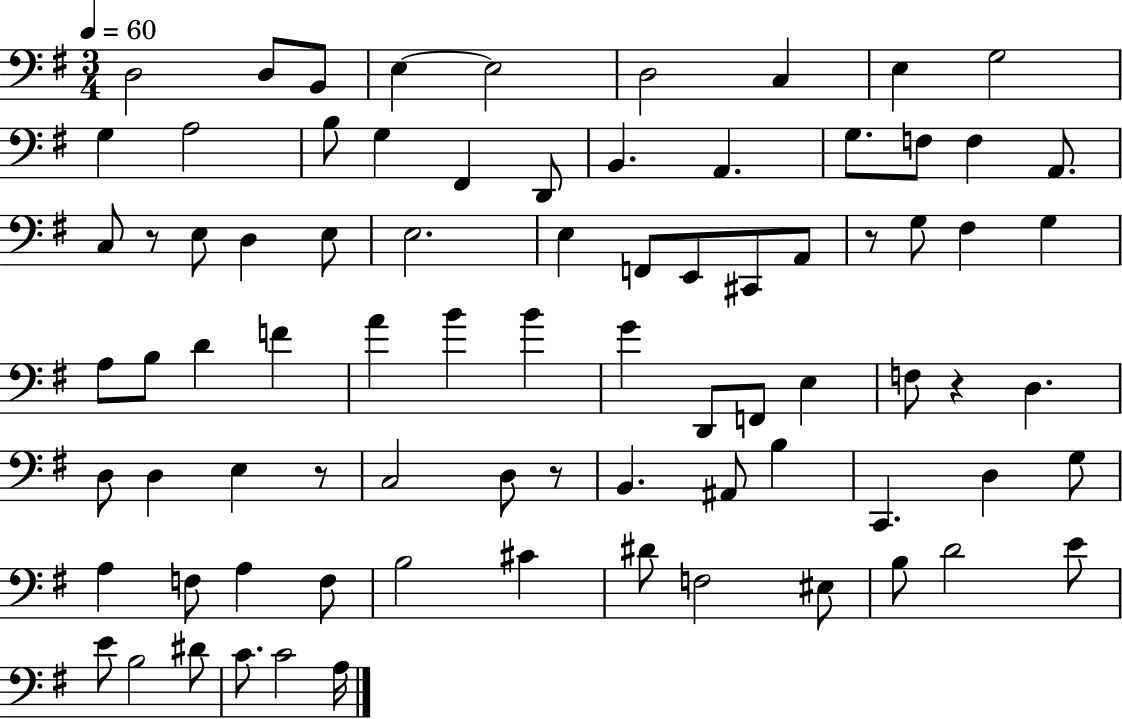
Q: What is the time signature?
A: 3/4